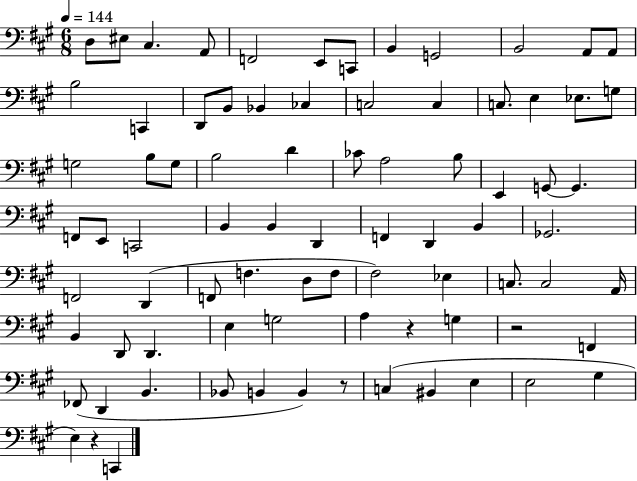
{
  \clef bass
  \numericTimeSignature
  \time 6/8
  \key a \major
  \tempo 4 = 144
  d8 eis8 cis4. a,8 | f,2 e,8 c,8 | b,4 g,2 | b,2 a,8 a,8 | \break b2 c,4 | d,8 b,8 bes,4 ces4 | c2 c4 | c8. e4 ees8. g8 | \break g2 b8 g8 | b2 d'4 | ces'8 a2 b8 | e,4 g,8~ g,4. | \break f,8 e,8 c,2 | b,4 b,4 d,4 | f,4 d,4 b,4 | ges,2. | \break f,2 d,4( | f,8 f4. d8 f8 | fis2) ees4 | c8. c2 a,16 | \break b,4 d,8 d,4. | e4 g2 | a4 r4 g4 | r2 f,4 | \break fes,8( d,4 b,4. | bes,8 b,4 b,4) r8 | c4( bis,4 e4 | e2 gis4 | \break e4) r4 c,4 | \bar "|."
}